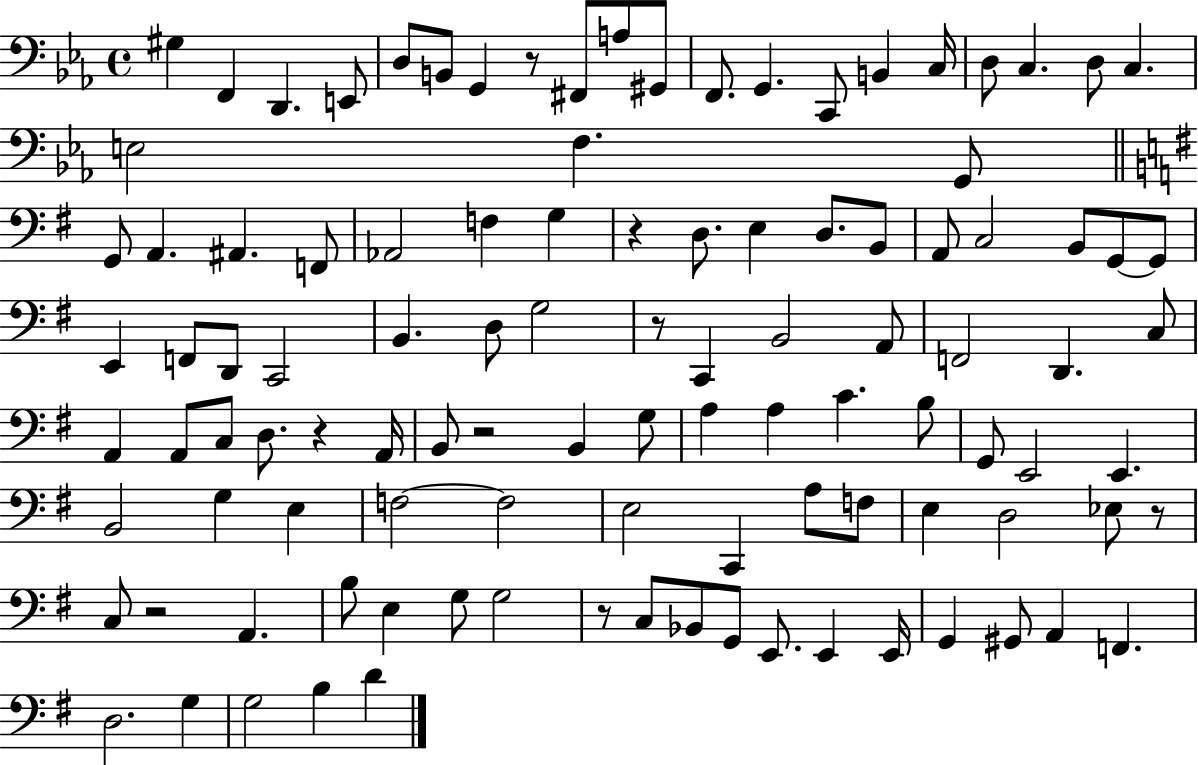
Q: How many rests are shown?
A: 8